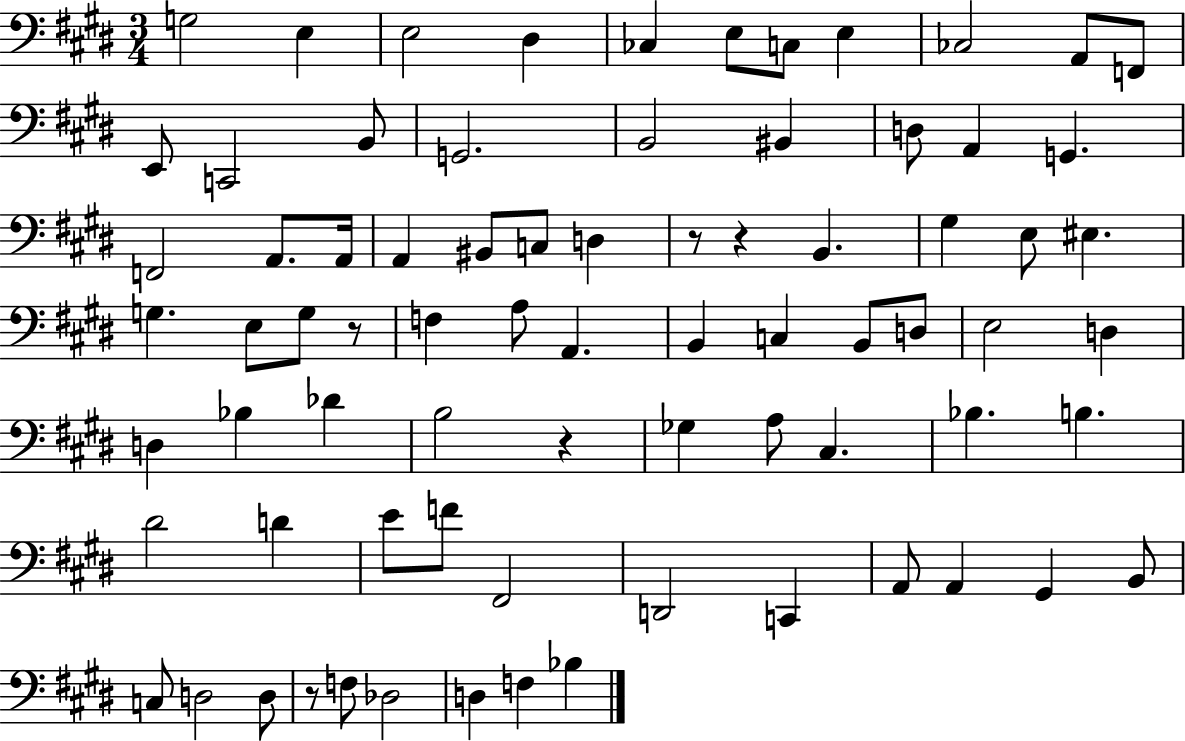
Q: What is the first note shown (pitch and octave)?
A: G3